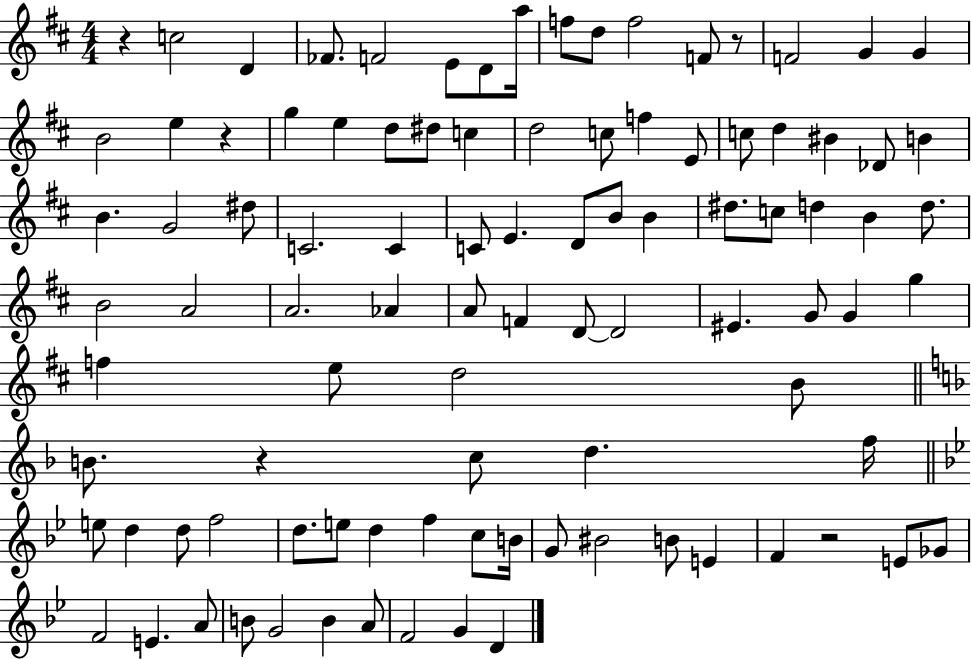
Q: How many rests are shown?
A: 5